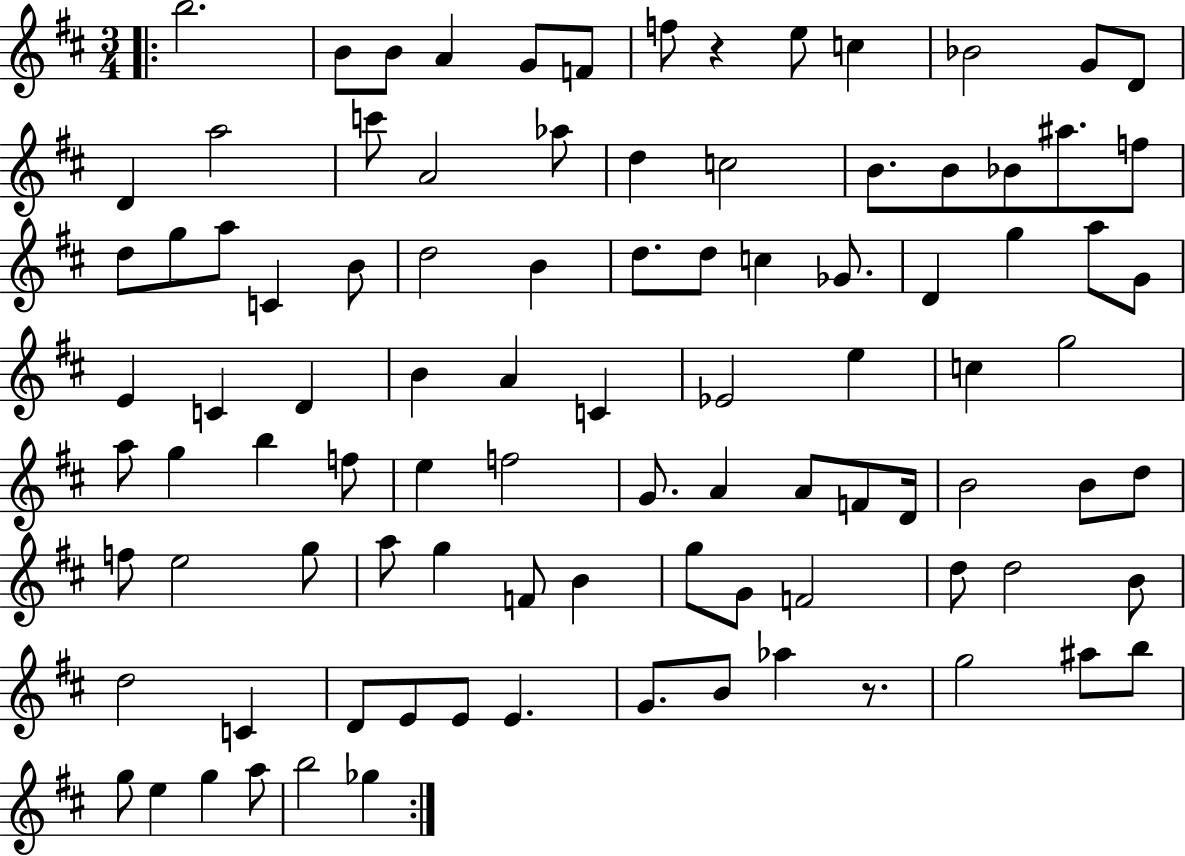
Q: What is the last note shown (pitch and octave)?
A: Gb5